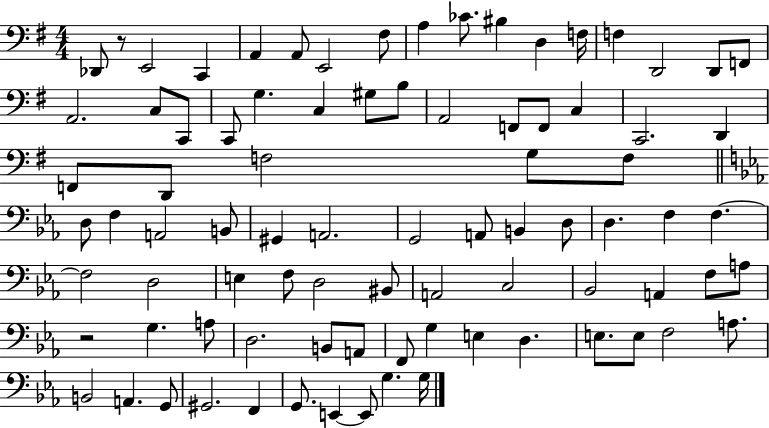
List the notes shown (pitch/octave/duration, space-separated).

Db2/e R/e E2/h C2/q A2/q A2/e E2/h F#3/e A3/q Cb4/e. B#3/q D3/q F3/s F3/q D2/h D2/e F2/e A2/h. C3/e C2/e C2/e G3/q. C3/q G#3/e B3/e A2/h F2/e F2/e C3/q C2/h. D2/q F2/e D2/e F3/h G3/e F3/e D3/e F3/q A2/h B2/e G#2/q A2/h. G2/h A2/e B2/q D3/e D3/q. F3/q F3/q. F3/h D3/h E3/q F3/e D3/h B#2/e A2/h C3/h Bb2/h A2/q F3/e A3/e R/h G3/q. A3/e D3/h. B2/e A2/e F2/e G3/q E3/q D3/q. E3/e. E3/e F3/h A3/e. B2/h A2/q. G2/e G#2/h. F2/q G2/e. E2/q E2/e G3/q. G3/s